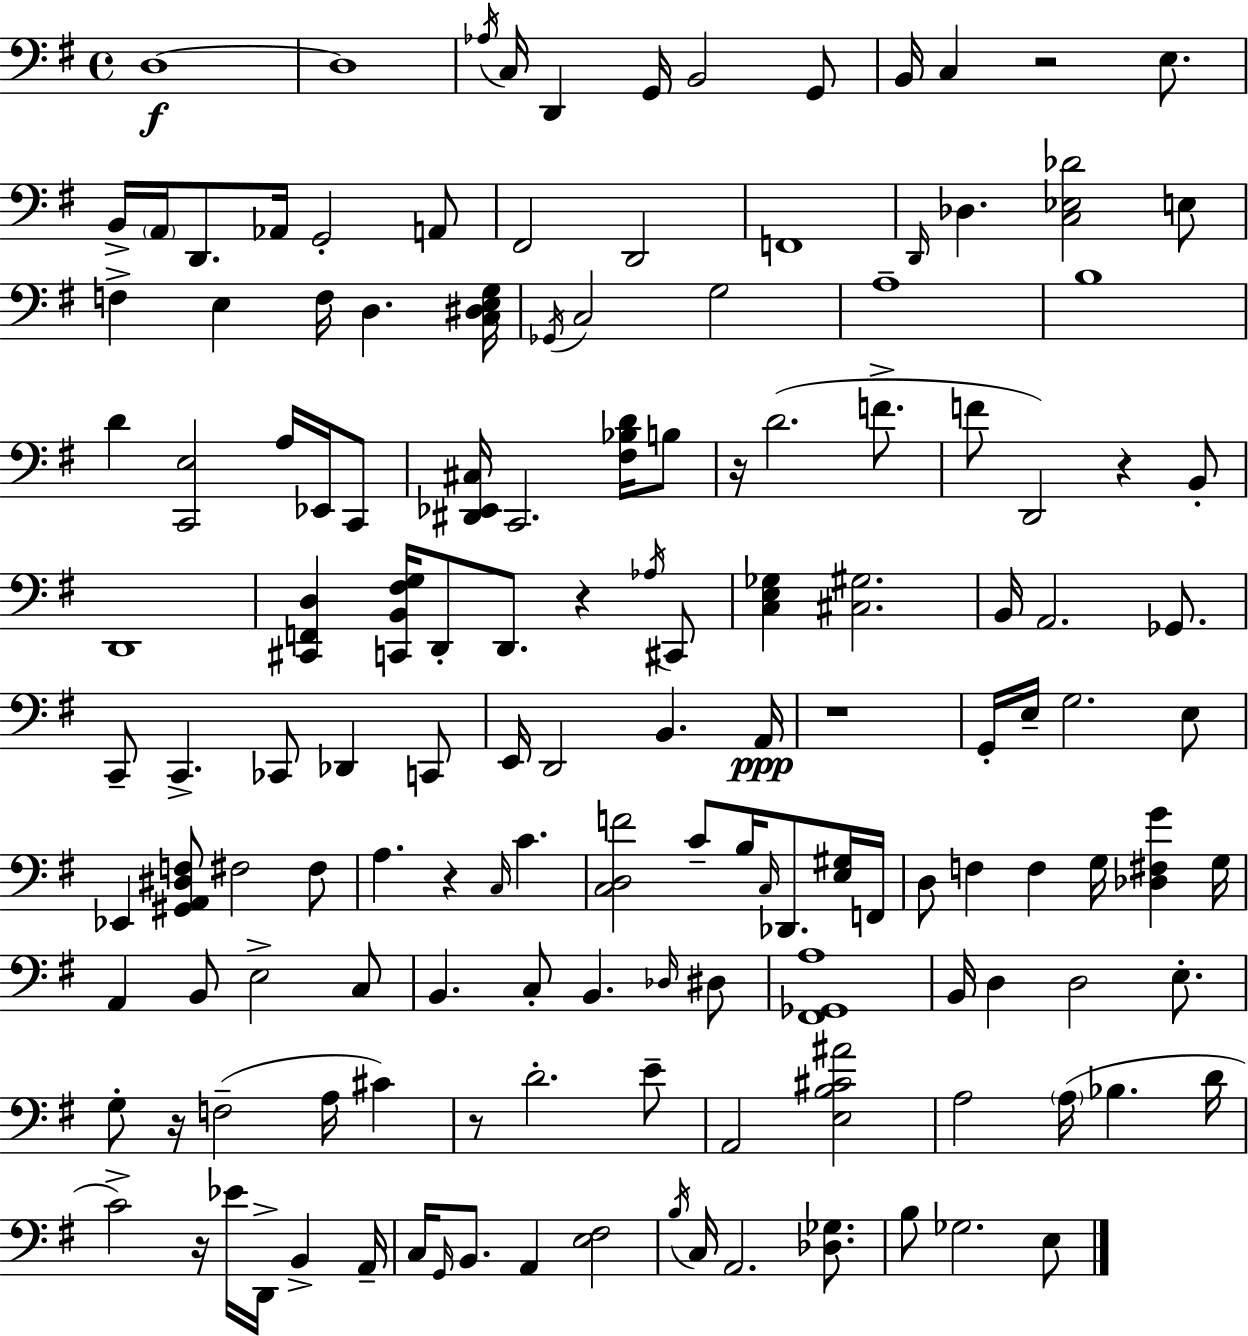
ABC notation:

X:1
T:
M:C
L:1/8
K:Em clef=bass
!f!D,8- | D,8 | {/_A,/2} C,/2 D,,2 G,,/2 B,,4 G,, | B,,/2 C,2 z4 E,3/2 |
!accent!B,,/2 A,,/2 D,,3/2 _A,,/2 .G,,4 =A,, | F,,4 D,,4 | =F,,8 | {D,,/2} _D,3 [C,_E,_D]4 =E, |
!accent!=F,2 E,2 =F,/2 D,3 [C,^D,E,G,]/2 | {/_G,,/2} C,4 =G,4 | !tenuto!A,8 | B,8 |
D2 [C,,E,]4 A,/2 _E,,/2 C,, | [^D,,_E,,^C,]/2 =C,,6 [F,_B,=D]/2 =B, | z/2 (D6 !accent!=F3/2 | =F D,,4) z2 .B,, |
D,,8 | [^C,,=F,,D,]2 [=C,,B,,^F,G,]/2 .D,, D,,3/2 z2 {/_A,/2} ^C,, | [C,E,_G,]2 [^C,^G,]6 | B,,/2 A,,6 _G,,3/2 |
!tenuto!C,, !accent!C,,3 _C,, _D,,2 =C,, | E,,/2 D,,4 B,,3 !ppp!A,,/2 | z8 | .G,,/2 !tenuto!E,/2 G,6 E, |
_E,,2 [^G,,A,,^D,=F,] ^F,4 ^F, | A,3 z2 {C,/2} C3 | [C,D,=F]4 !tenuto!C B,/2 {C,/2} _D,,3/2 [E,^G,]/2 =F,,/2 | D, =F,2 =F,2 G,/2 [_D,^F,G]2 G,/2 |
A,,2 B,, !accent!E,4 C, | B,,3 .C, B,,3 {_D,/2} ^D, | [F,,_G,,A,]8 | B,,/2 D,2 D,4 .E,3/2 |
.G, z/2 (!tenuto!=F,4 A,/2 ^C2) | z .D6 !tenuto!E | A,,4 [E,B,^C^A]4 | A,4 (A,/2 _B,3 D/2 |
!accent!C4) z/2 _E/2 !accent!D,,/2 !accent!B,,2 !tenuto!A,,/2 | C,/2 {G,,/2} B,,3/2 A,,2 [E,F,]4 | {/B,/2} C,/2 A,,6 [_D,_G,]3/2 | B, _G,6 E, |]